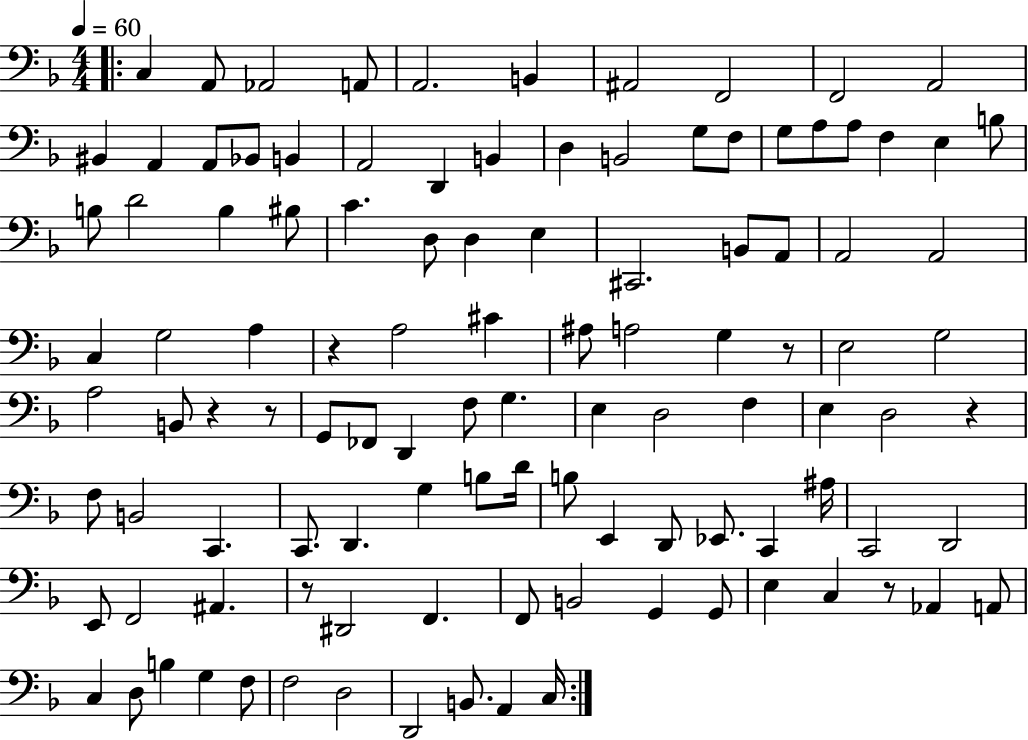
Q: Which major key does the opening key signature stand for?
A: F major